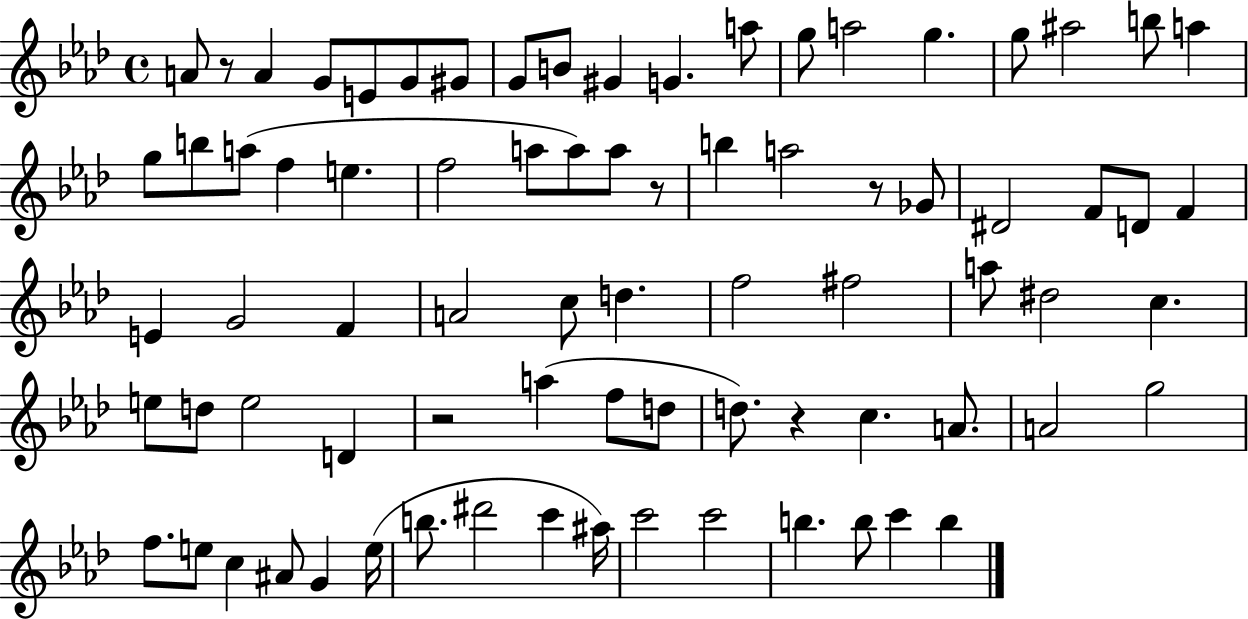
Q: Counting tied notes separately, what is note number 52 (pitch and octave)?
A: D5